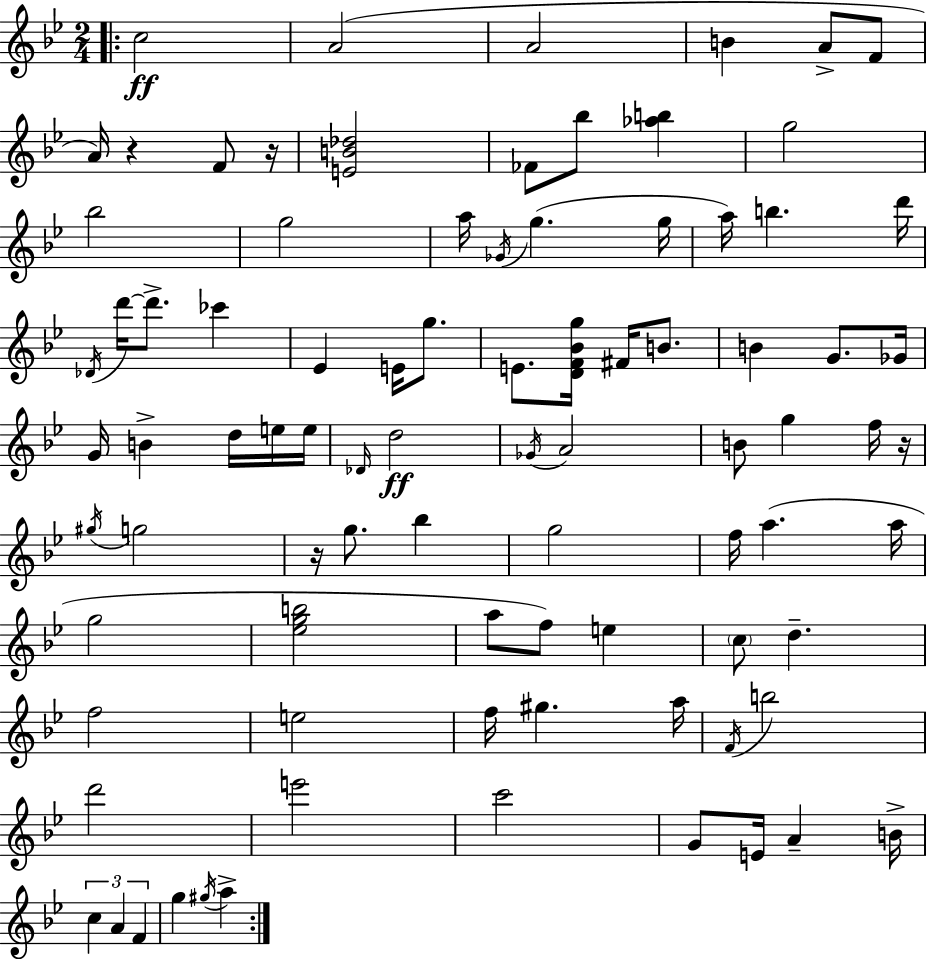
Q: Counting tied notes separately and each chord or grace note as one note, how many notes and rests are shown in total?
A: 87